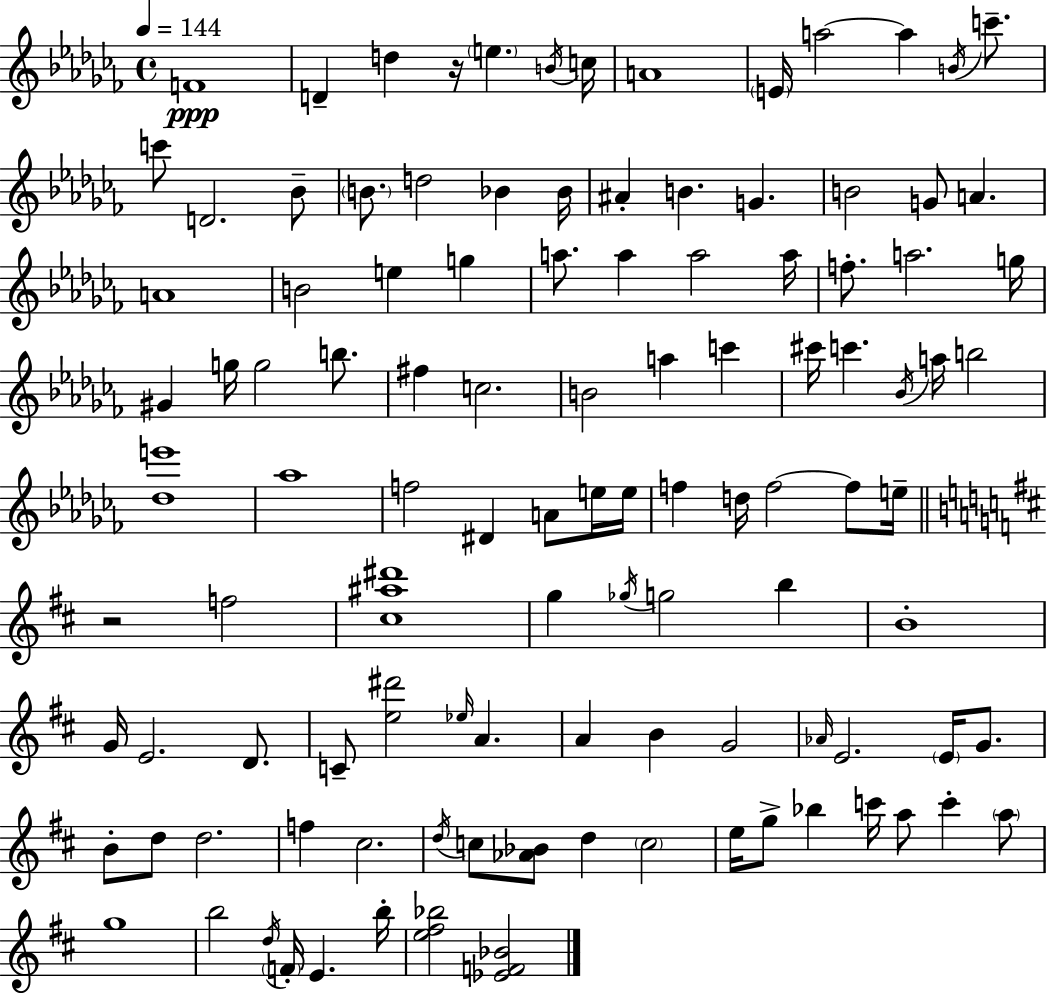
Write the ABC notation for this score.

X:1
T:
M:C
L:1/8
Q:1/4=144
K:Abm
!ppp!=F8 | !tenuto!=D2 =d2 z/2 =e3 {/=B/2} =c/2 | =A8 | =E/2 =a4- =a2 {/=B/2} !tenuto!=c'3/2 |
=c' =D6 !tenuto!B | =B3/2 =d4 _B2 _B/2 | .^A2 =B3 =G3 | =B4 =G =A3 |
=A8 | =B4 =e2 =g2 | =a3/2 =a2 =a4 =a/2 | .=f3/2 =a6 =g/2 |
^G2 =g/2 =g4 =b3/2 | ^f2 =c6 | =B4 =a2 =c'2 | ^c'/2 =c'3 {/B/2} =a/2 =b4 |
[d=e']8 | a8 | =f4 ^D2 =A =e/2 =e/2 | =f2 =d/2 =f4- =f !tenuto!=e/2 ||
K:D
z4 =f4 | [c^a^d']8 | g2 {/_g/2} =g4 b2 | .B8 |
G/2 E6 D3/2 | !tenuto!=C [e^d']4 {_e/2} A3 | A2 B2 G4 | {_A/2} E6 E/2 G3/2 |
.B d d6 | =f2 c6 | {/d/2} =c [_A_B] d2 =c4 | e/2 !accent!g _b2 =c'/2 a .=c'2 a |
g8 | b4 {/d/2} .=F/2 E3 .b/2 | [ef_b]4 [_E=F_B]4 |]